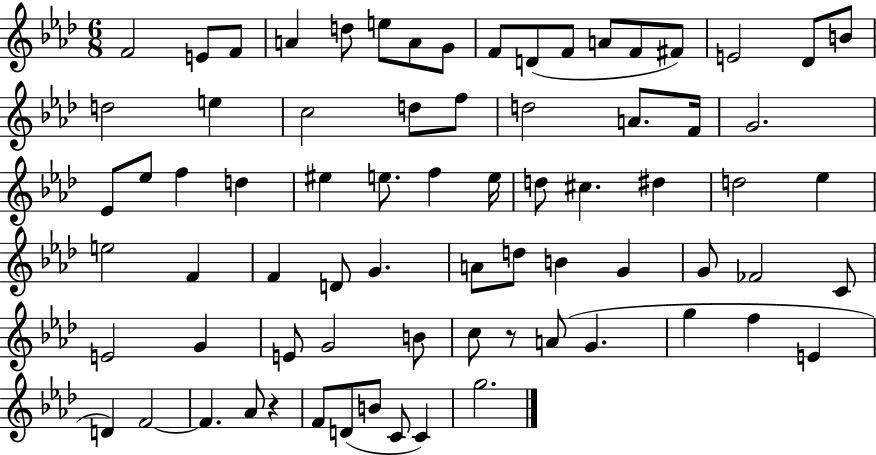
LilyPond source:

{
  \clef treble
  \numericTimeSignature
  \time 6/8
  \key aes \major
  f'2 e'8 f'8 | a'4 d''8 e''8 a'8 g'8 | f'8 d'8( f'8 a'8 f'8 fis'8) | e'2 des'8 b'8 | \break d''2 e''4 | c''2 d''8 f''8 | d''2 a'8. f'16 | g'2. | \break ees'8 ees''8 f''4 d''4 | eis''4 e''8. f''4 e''16 | d''8 cis''4. dis''4 | d''2 ees''4 | \break e''2 f'4 | f'4 d'8 g'4. | a'8 d''8 b'4 g'4 | g'8 fes'2 c'8 | \break e'2 g'4 | e'8 g'2 b'8 | c''8 r8 a'8( g'4. | g''4 f''4 e'4 | \break d'4) f'2~ | f'4. aes'8 r4 | f'8 d'8( b'8 c'8 c'4) | g''2. | \break \bar "|."
}